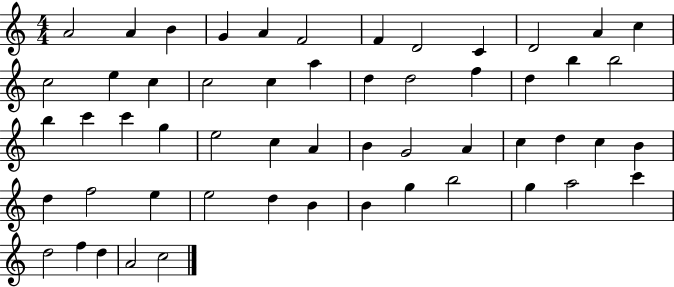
A4/h A4/q B4/q G4/q A4/q F4/h F4/q D4/h C4/q D4/h A4/q C5/q C5/h E5/q C5/q C5/h C5/q A5/q D5/q D5/h F5/q D5/q B5/q B5/h B5/q C6/q C6/q G5/q E5/h C5/q A4/q B4/q G4/h A4/q C5/q D5/q C5/q B4/q D5/q F5/h E5/q E5/h D5/q B4/q B4/q G5/q B5/h G5/q A5/h C6/q D5/h F5/q D5/q A4/h C5/h